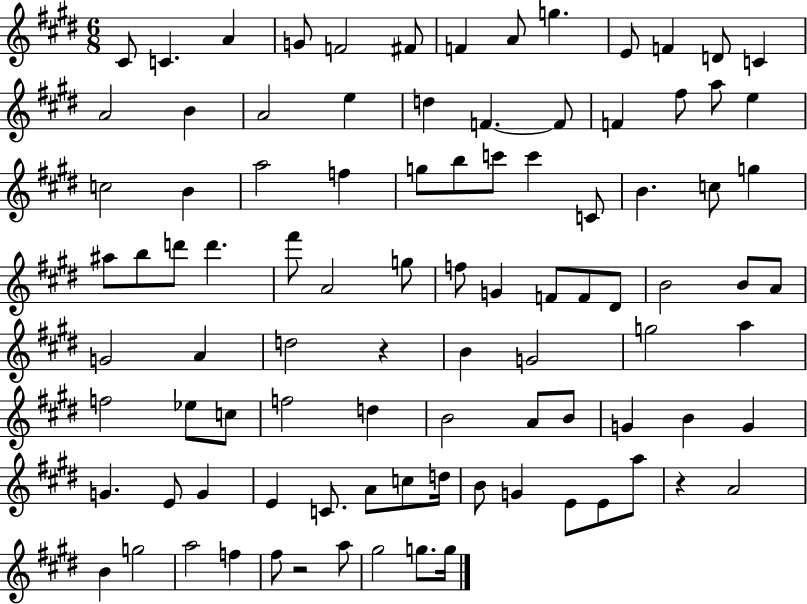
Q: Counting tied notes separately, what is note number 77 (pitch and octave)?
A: D5